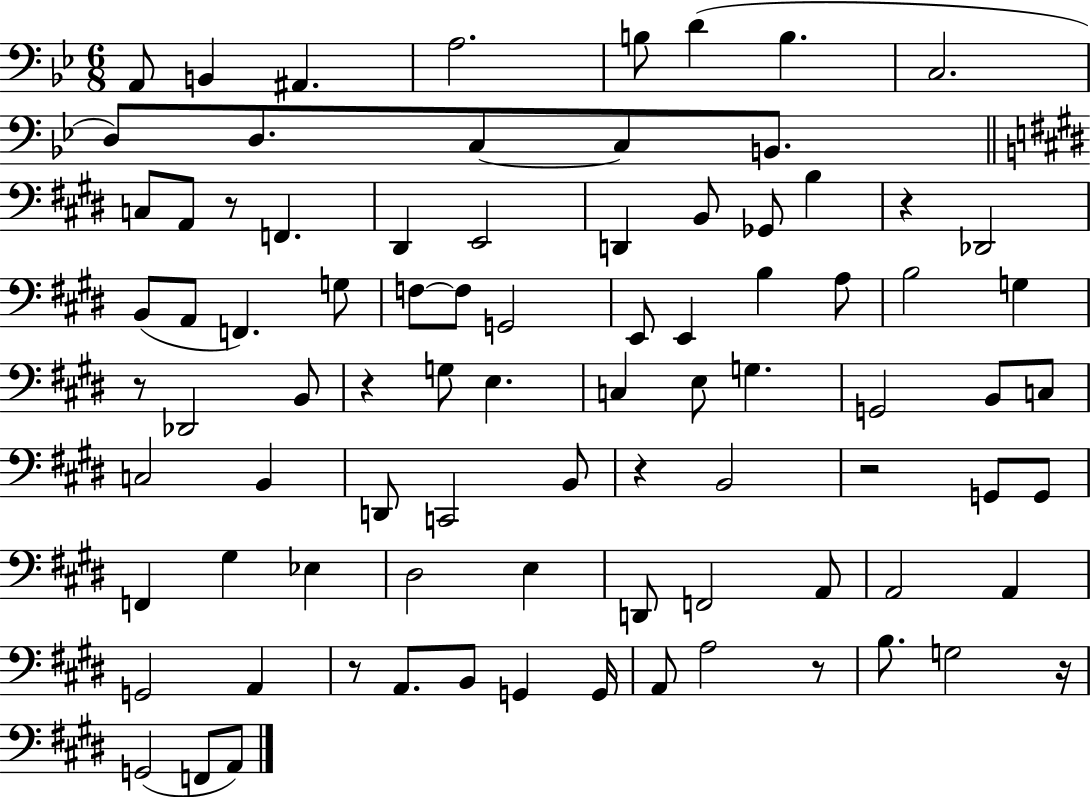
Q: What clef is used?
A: bass